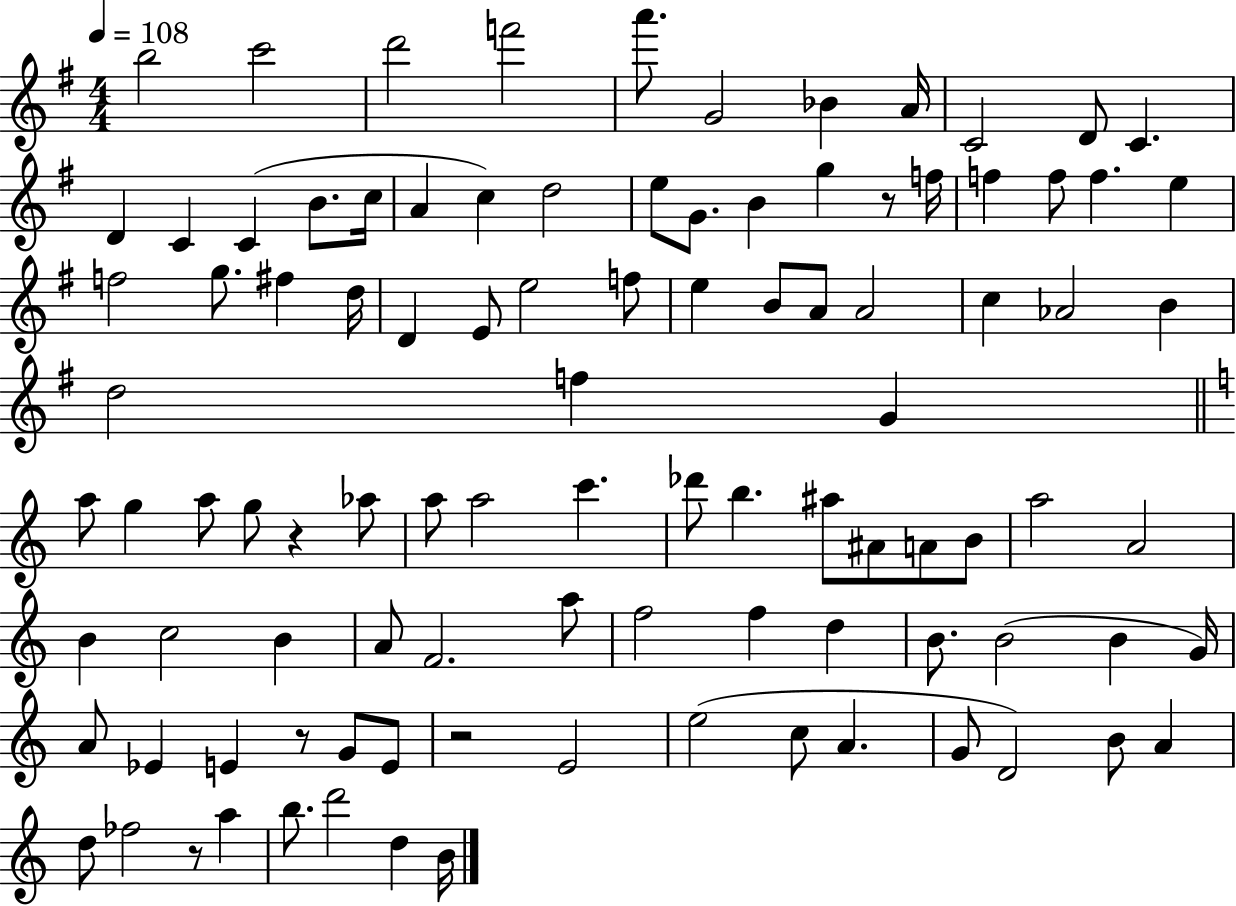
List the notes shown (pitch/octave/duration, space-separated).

B5/h C6/h D6/h F6/h A6/e. G4/h Bb4/q A4/s C4/h D4/e C4/q. D4/q C4/q C4/q B4/e. C5/s A4/q C5/q D5/h E5/e G4/e. B4/q G5/q R/e F5/s F5/q F5/e F5/q. E5/q F5/h G5/e. F#5/q D5/s D4/q E4/e E5/h F5/e E5/q B4/e A4/e A4/h C5/q Ab4/h B4/q D5/h F5/q G4/q A5/e G5/q A5/e G5/e R/q Ab5/e A5/e A5/h C6/q. Db6/e B5/q. A#5/e A#4/e A4/e B4/e A5/h A4/h B4/q C5/h B4/q A4/e F4/h. A5/e F5/h F5/q D5/q B4/e. B4/h B4/q G4/s A4/e Eb4/q E4/q R/e G4/e E4/e R/h E4/h E5/h C5/e A4/q. G4/e D4/h B4/e A4/q D5/e Fb5/h R/e A5/q B5/e. D6/h D5/q B4/s